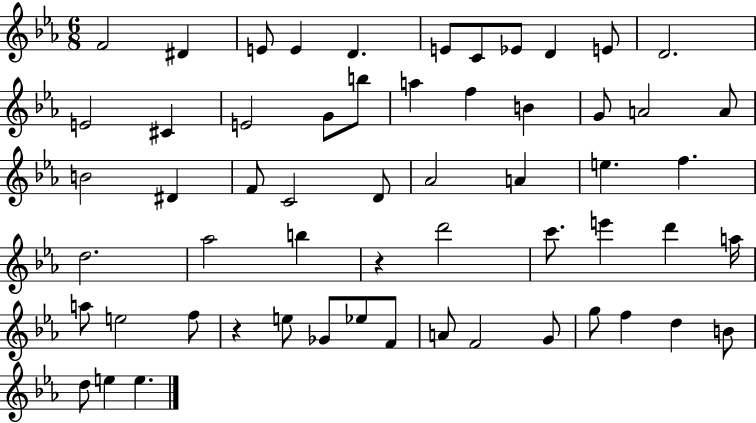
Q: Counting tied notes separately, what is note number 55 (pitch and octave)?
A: E5